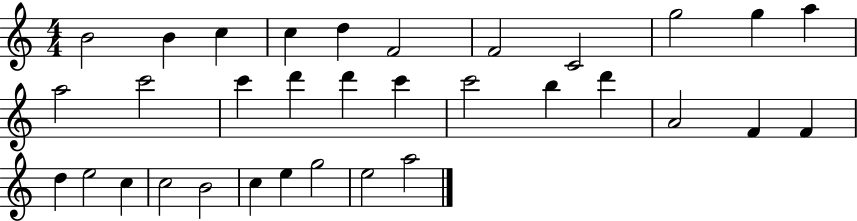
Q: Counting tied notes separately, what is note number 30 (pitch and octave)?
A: E5